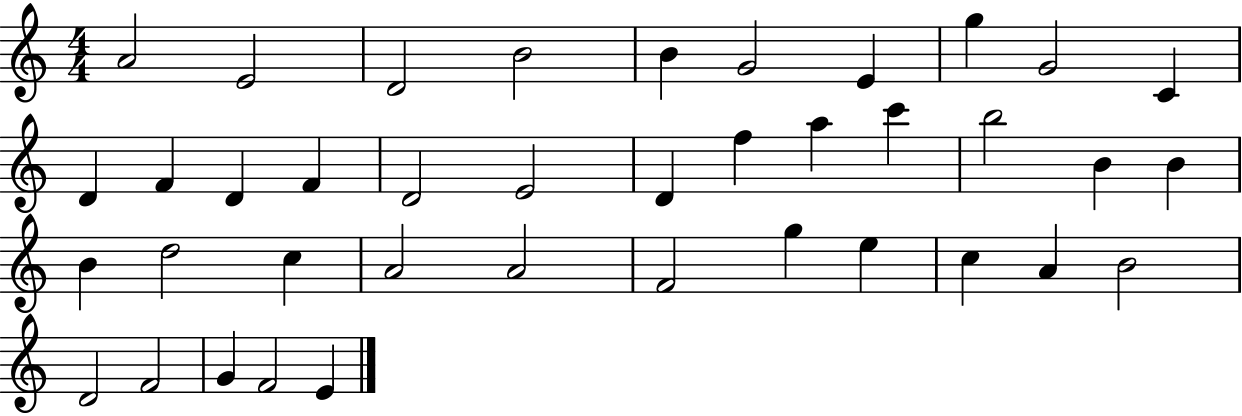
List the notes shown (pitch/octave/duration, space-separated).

A4/h E4/h D4/h B4/h B4/q G4/h E4/q G5/q G4/h C4/q D4/q F4/q D4/q F4/q D4/h E4/h D4/q F5/q A5/q C6/q B5/h B4/q B4/q B4/q D5/h C5/q A4/h A4/h F4/h G5/q E5/q C5/q A4/q B4/h D4/h F4/h G4/q F4/h E4/q